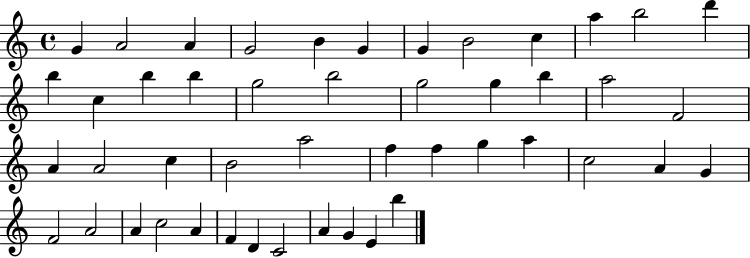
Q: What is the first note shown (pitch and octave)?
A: G4